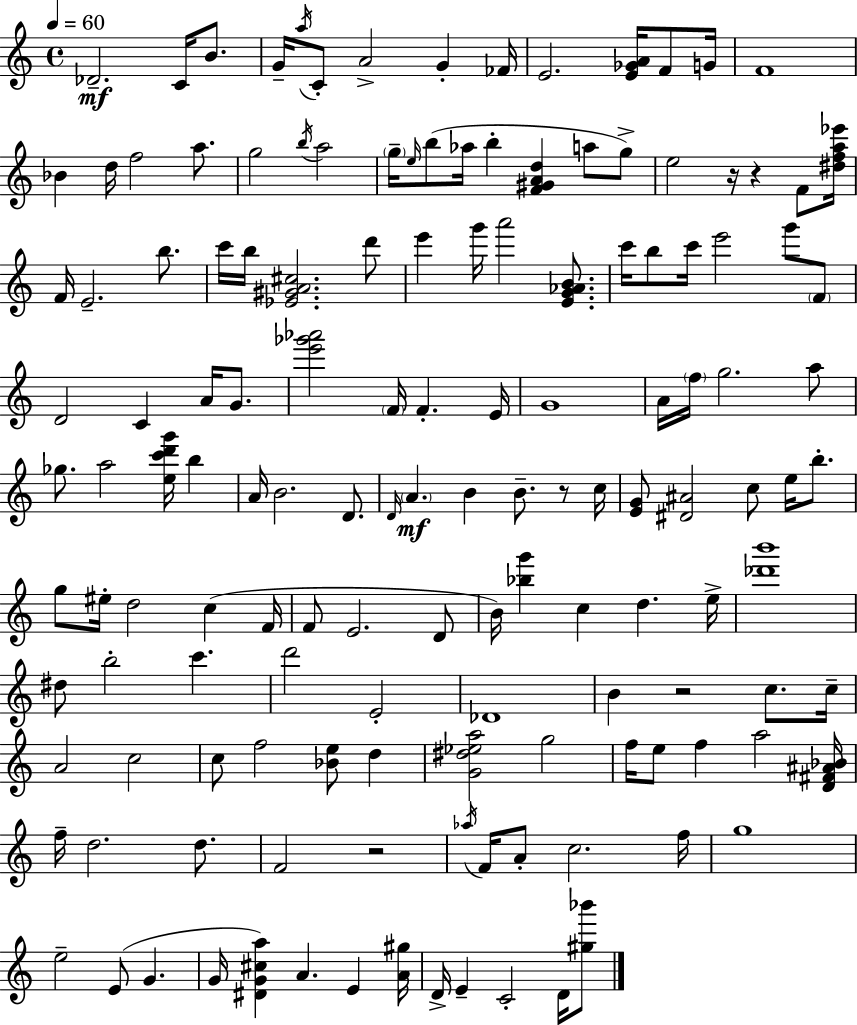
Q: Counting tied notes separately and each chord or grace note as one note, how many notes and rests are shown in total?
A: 143